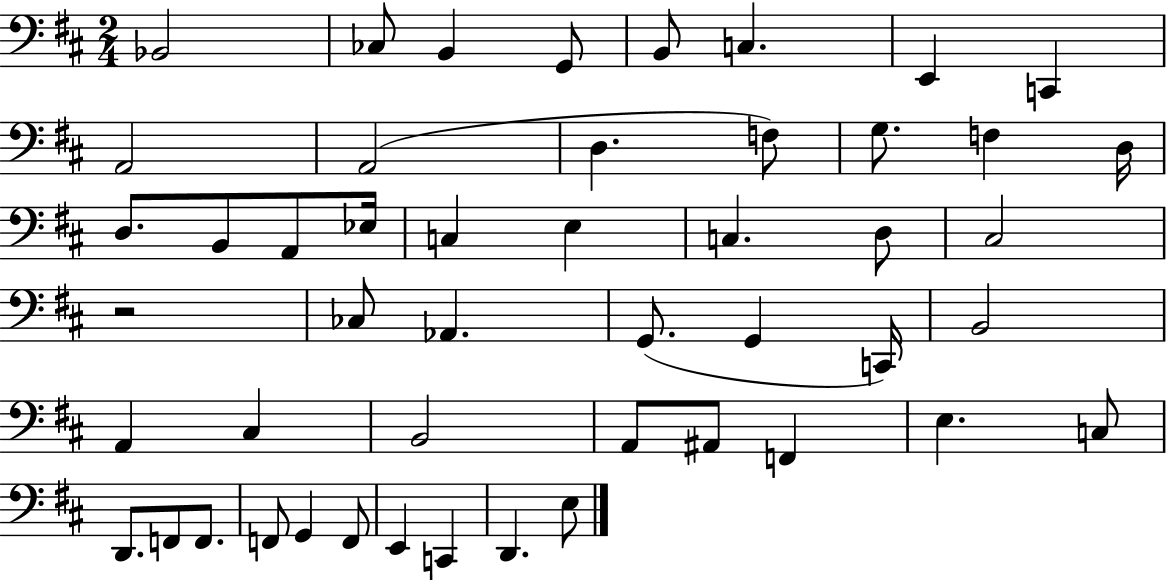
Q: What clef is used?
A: bass